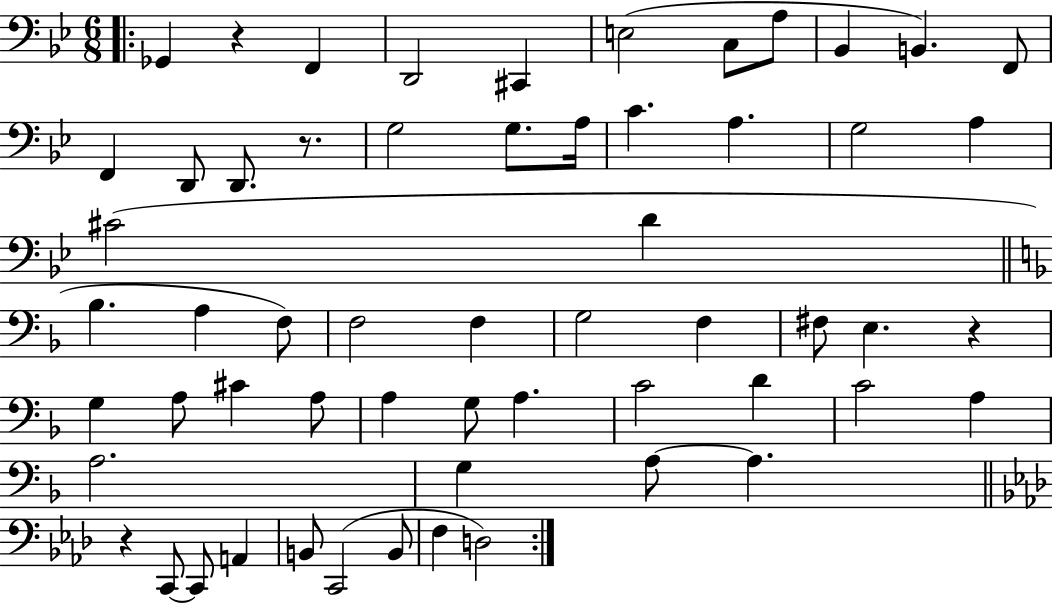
{
  \clef bass
  \numericTimeSignature
  \time 6/8
  \key bes \major
  \repeat volta 2 { \bar ".|:" ges,4 r4 f,4 | d,2 cis,4 | e2( c8 a8 | bes,4 b,4.) f,8 | \break f,4 d,8 d,8. r8. | g2 g8. a16 | c'4. a4. | g2 a4 | \break cis'2( d'4 | \bar "||" \break \key d \minor bes4. a4 f8) | f2 f4 | g2 f4 | fis8 e4. r4 | \break g4 a8 cis'4 a8 | a4 g8 a4. | c'2 d'4 | c'2 a4 | \break a2. | g4 a8~ a4. | \bar "||" \break \key aes \major r4 c,8~ c,8 a,4 | b,8 c,2( b,8 | f4 d2) | }
}